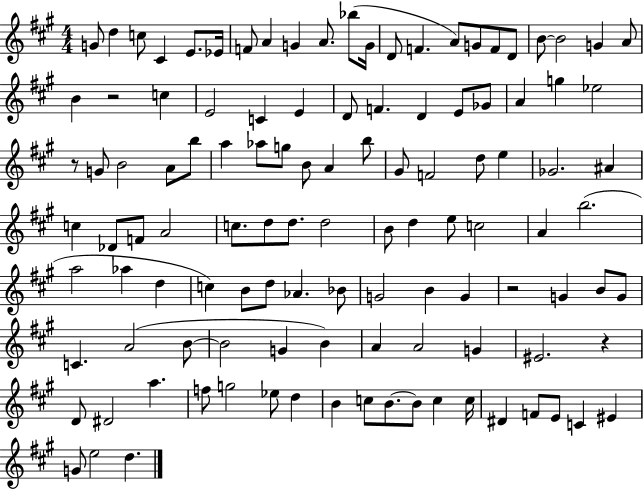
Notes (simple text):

G4/e D5/q C5/e C#4/q E4/e. Eb4/s F4/e A4/q G4/q A4/e. Bb5/e G4/s D4/e F4/q. A4/e G4/e F4/e D4/e B4/e B4/h G4/q A4/e B4/q R/h C5/q E4/h C4/q E4/q D4/e F4/q. D4/q E4/e Gb4/e A4/q G5/q Eb5/h R/e G4/e B4/h A4/e B5/e A5/q Ab5/e G5/e B4/e A4/q B5/e G#4/e F4/h D5/e E5/q Gb4/h. A#4/q C5/q Db4/e F4/e A4/h C5/e. D5/e D5/e. D5/h B4/e D5/q E5/e C5/h A4/q B5/h. A5/h Ab5/q D5/q C5/q B4/e D5/e Ab4/q. Bb4/e G4/h B4/q G4/q R/h G4/q B4/e G4/e C4/q. A4/h B4/e B4/h G4/q B4/q A4/q A4/h G4/q E#4/h. R/q D4/e D#4/h A5/q. F5/e G5/h Eb5/e D5/q B4/q C5/e B4/e. B4/e C5/q C5/s D#4/q F4/e E4/e C4/q E#4/q G4/e E5/h D5/q.